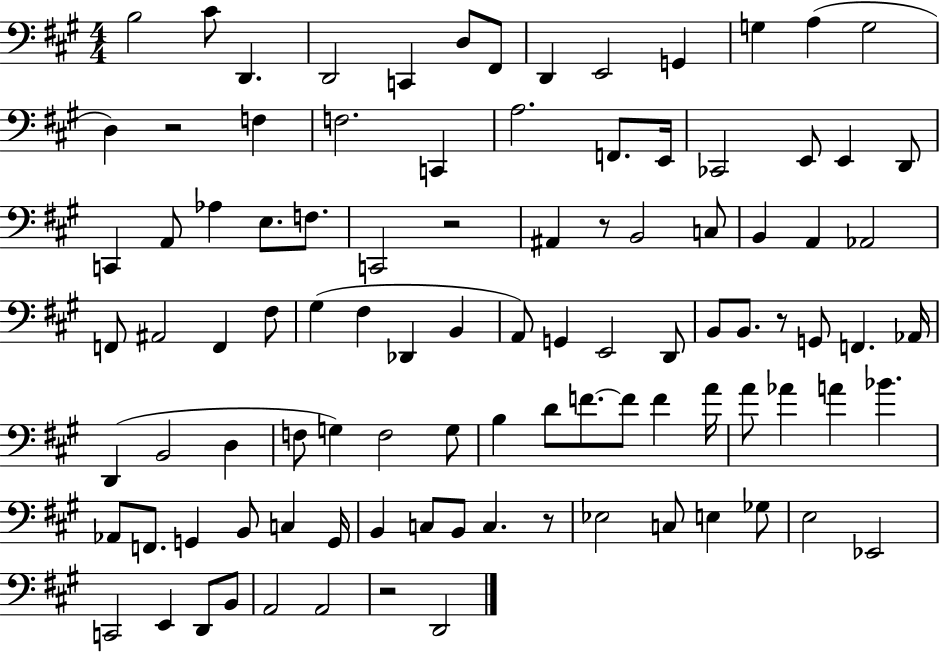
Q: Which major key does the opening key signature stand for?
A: A major